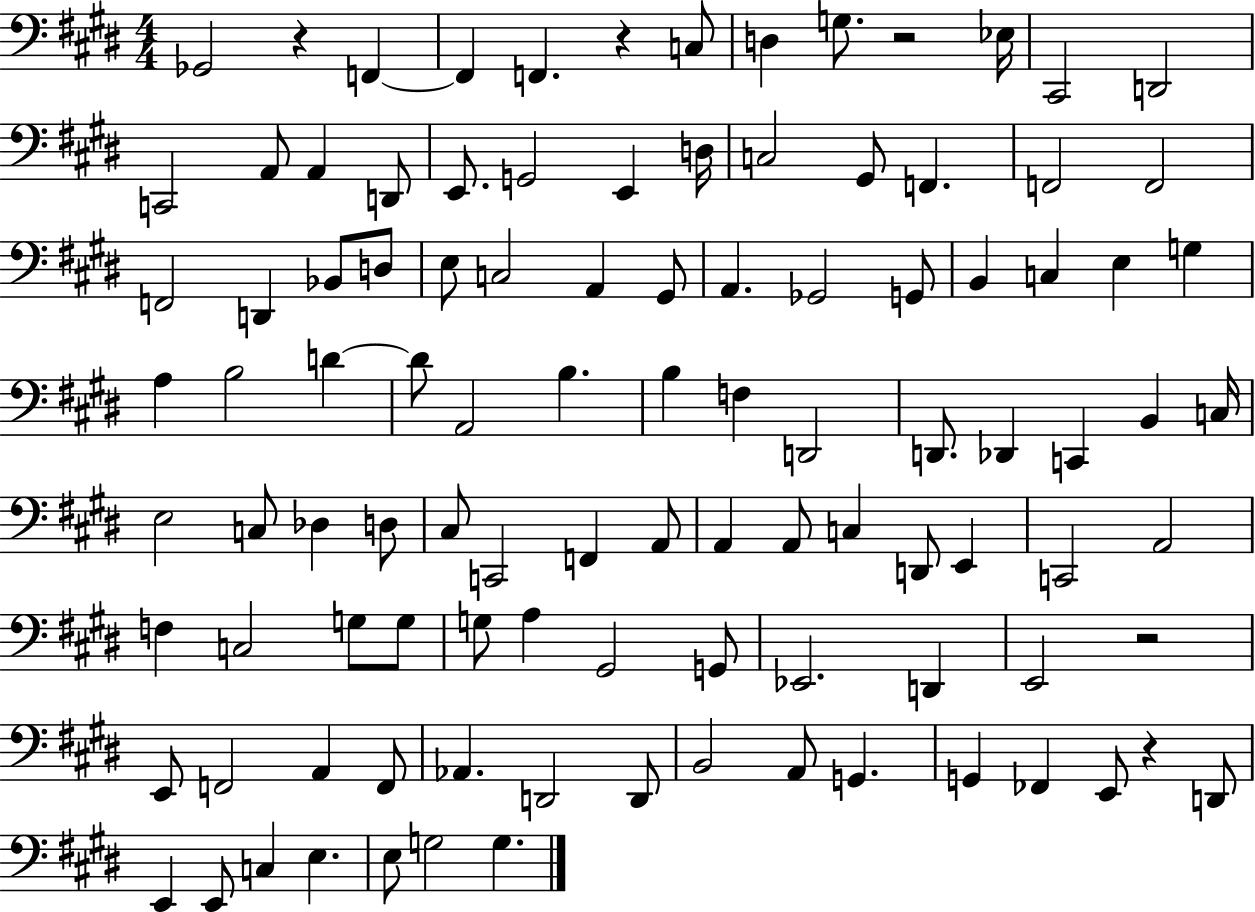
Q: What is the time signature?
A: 4/4